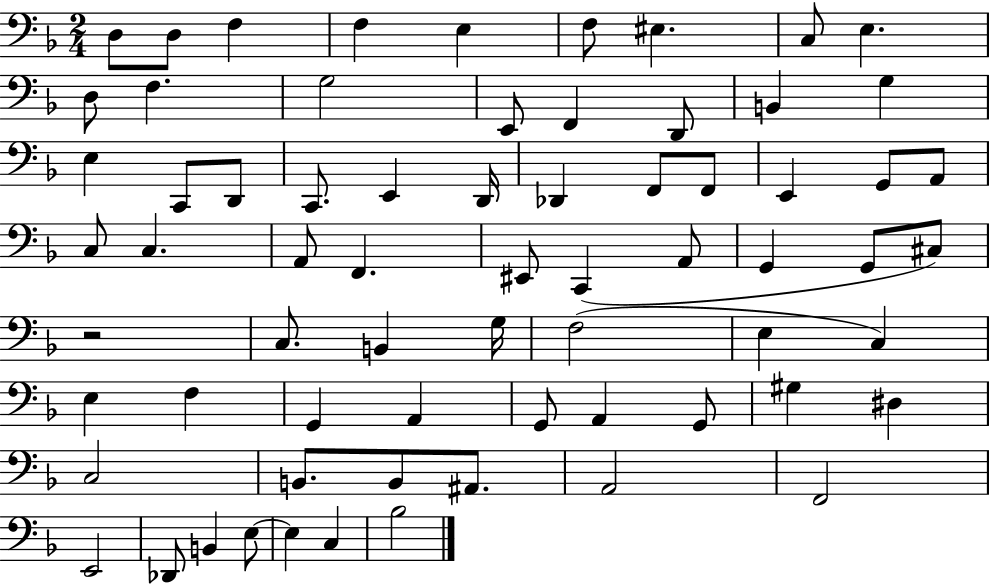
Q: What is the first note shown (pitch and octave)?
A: D3